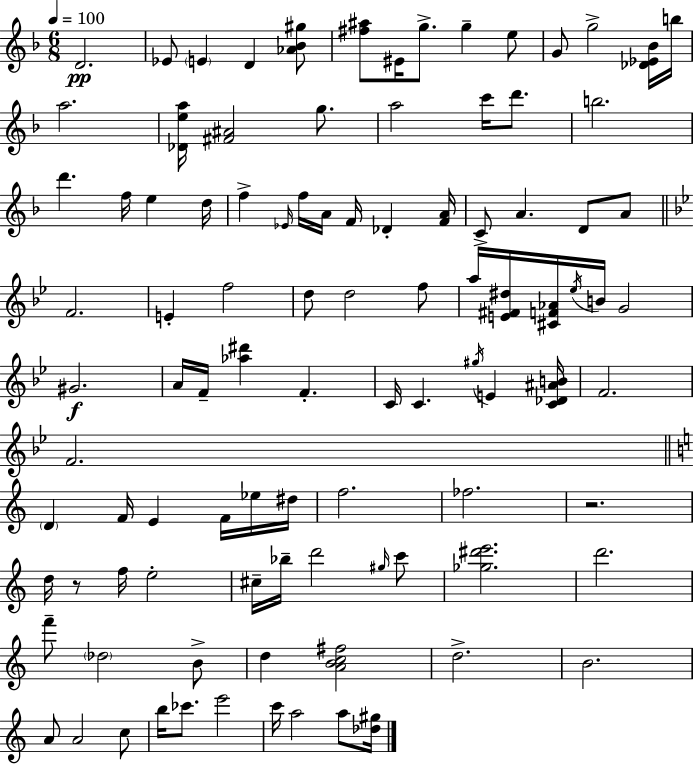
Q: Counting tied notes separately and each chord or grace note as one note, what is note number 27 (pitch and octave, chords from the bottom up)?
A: F5